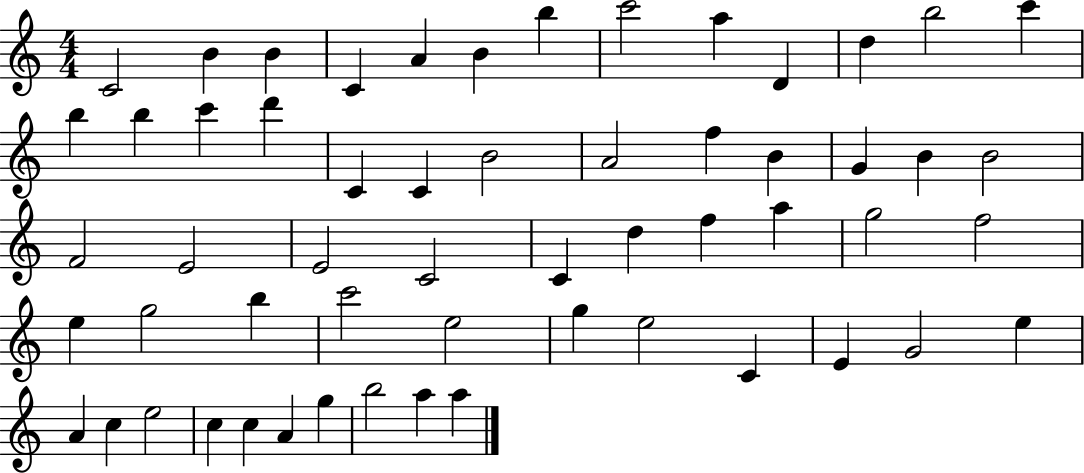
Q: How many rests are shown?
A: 0